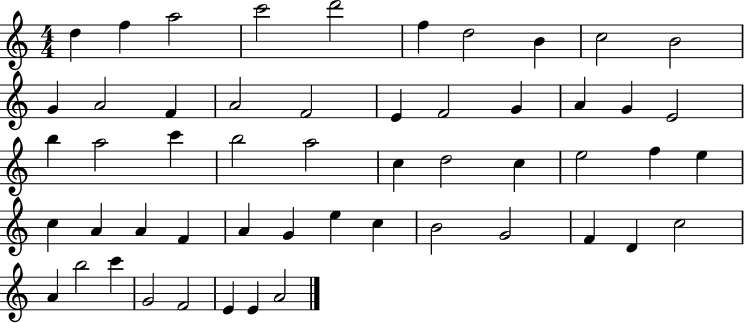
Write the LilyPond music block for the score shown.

{
  \clef treble
  \numericTimeSignature
  \time 4/4
  \key c \major
  d''4 f''4 a''2 | c'''2 d'''2 | f''4 d''2 b'4 | c''2 b'2 | \break g'4 a'2 f'4 | a'2 f'2 | e'4 f'2 g'4 | a'4 g'4 e'2 | \break b''4 a''2 c'''4 | b''2 a''2 | c''4 d''2 c''4 | e''2 f''4 e''4 | \break c''4 a'4 a'4 f'4 | a'4 g'4 e''4 c''4 | b'2 g'2 | f'4 d'4 c''2 | \break a'4 b''2 c'''4 | g'2 f'2 | e'4 e'4 a'2 | \bar "|."
}